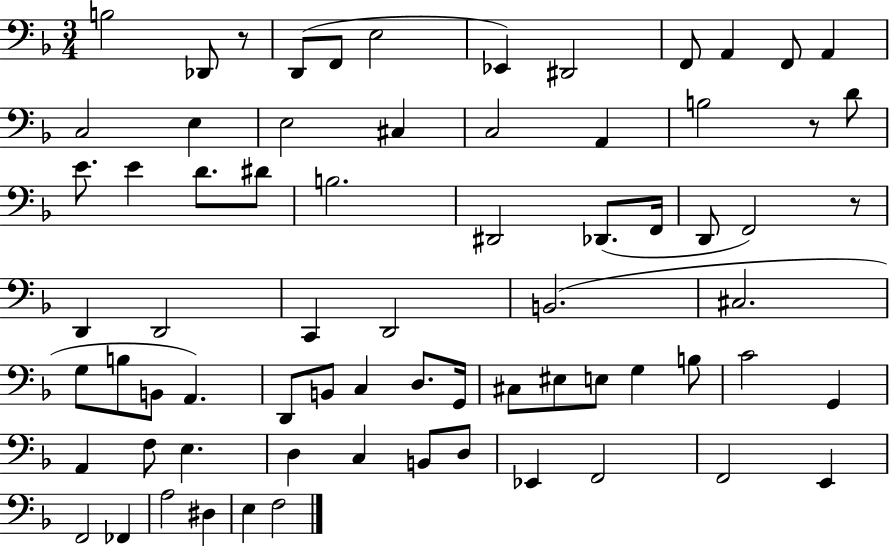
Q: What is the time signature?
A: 3/4